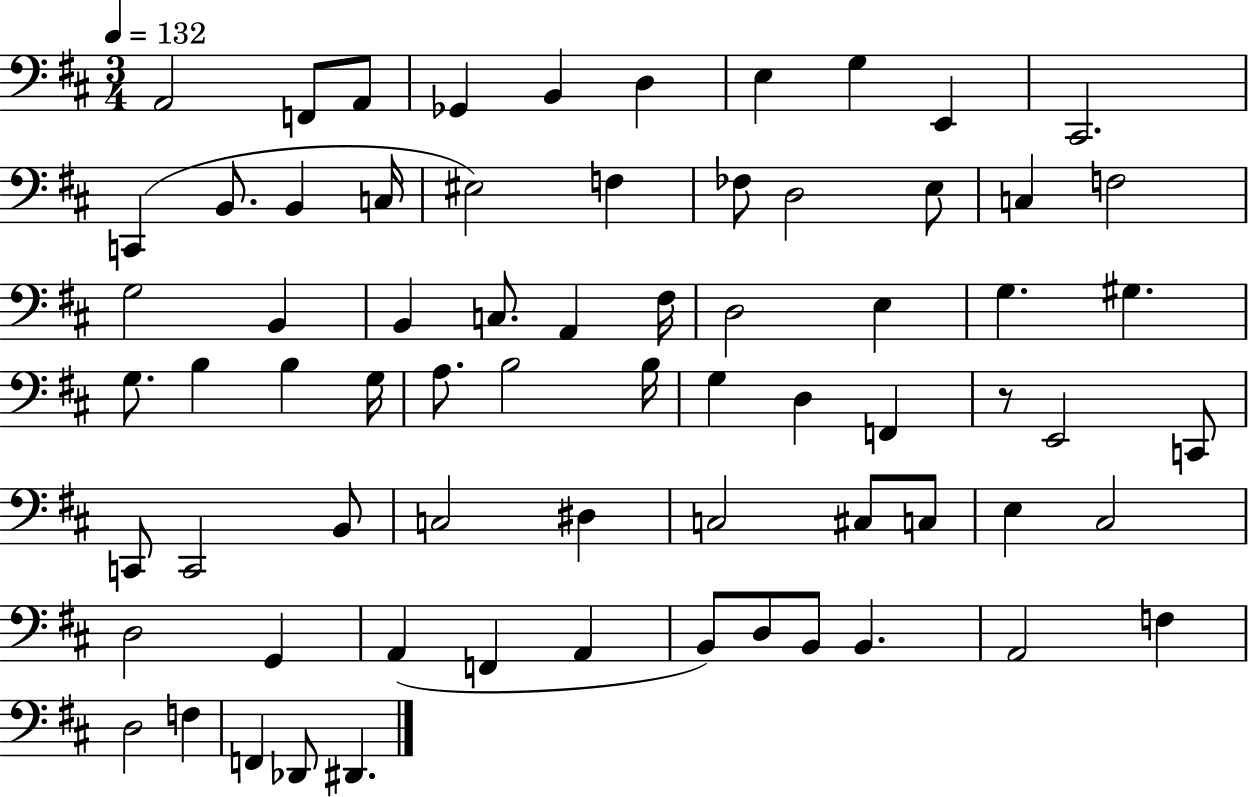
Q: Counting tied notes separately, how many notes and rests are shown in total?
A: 70